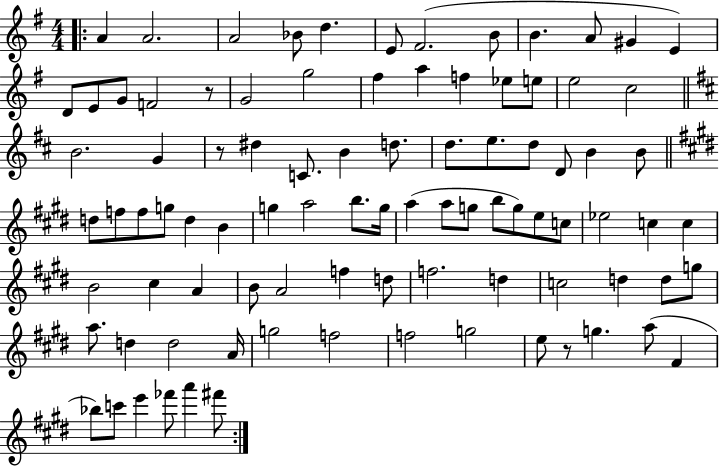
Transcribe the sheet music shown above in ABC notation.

X:1
T:
M:4/4
L:1/8
K:G
|: A2 A6 | A4 _B d3 | E (F6 B | B3 A ^G2 E2) |
D E G =F4 z | G4 g4 | f2 a2 =f2 _e =e | e4 c4 ||
K:D
B6 G2 | z ^d2 =C3/2 B2 =d3/2 | d3/2 e3/2 d D B2 B ||
K:E
=d =f =f =g =d2 B2 | =g2 a4 b3/2 =g/2 | (a2 a =g b =g) e =c | _e4 =c2 =c2 |
B4 c2 A2 | B A4 =f2 =d | =f6 =d2 | =c4 =d2 =d =g |
a3/2 =d2 =d4 A/2 | =g4 =f4 | =f4 =g4 | e z =g3 (a F2 |
_b) =c' e'2 _f' a'2 ^f' :|